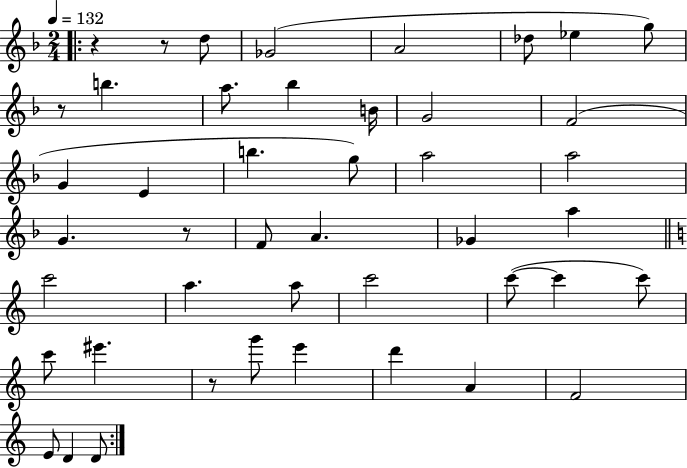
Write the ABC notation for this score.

X:1
T:
M:2/4
L:1/8
Q:1/4=132
K:F
|: z2 z d | (_G4 | A4 | _d _e2 g) |
z =b3 | a3/2 b2 =B/2 | G4 | (F4 |
G2 E2 | =b3 g) | a4 | a4 |
G3 z | F A3 | _G2 a2 ||
K:C
c'4 | a3 a | c'4 | (c'- c'2 c') |
c' ^e'3 | z g' e'2 | d'2 A2 | F4 |
E D2 D :|